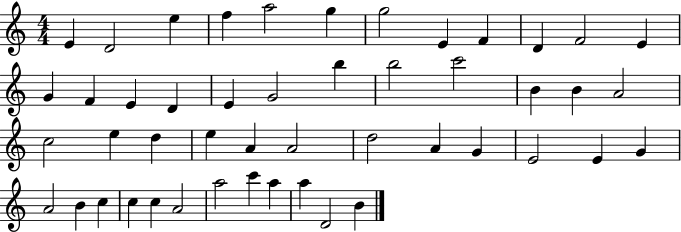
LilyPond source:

{
  \clef treble
  \numericTimeSignature
  \time 4/4
  \key c \major
  e'4 d'2 e''4 | f''4 a''2 g''4 | g''2 e'4 f'4 | d'4 f'2 e'4 | \break g'4 f'4 e'4 d'4 | e'4 g'2 b''4 | b''2 c'''2 | b'4 b'4 a'2 | \break c''2 e''4 d''4 | e''4 a'4 a'2 | d''2 a'4 g'4 | e'2 e'4 g'4 | \break a'2 b'4 c''4 | c''4 c''4 a'2 | a''2 c'''4 a''4 | a''4 d'2 b'4 | \break \bar "|."
}